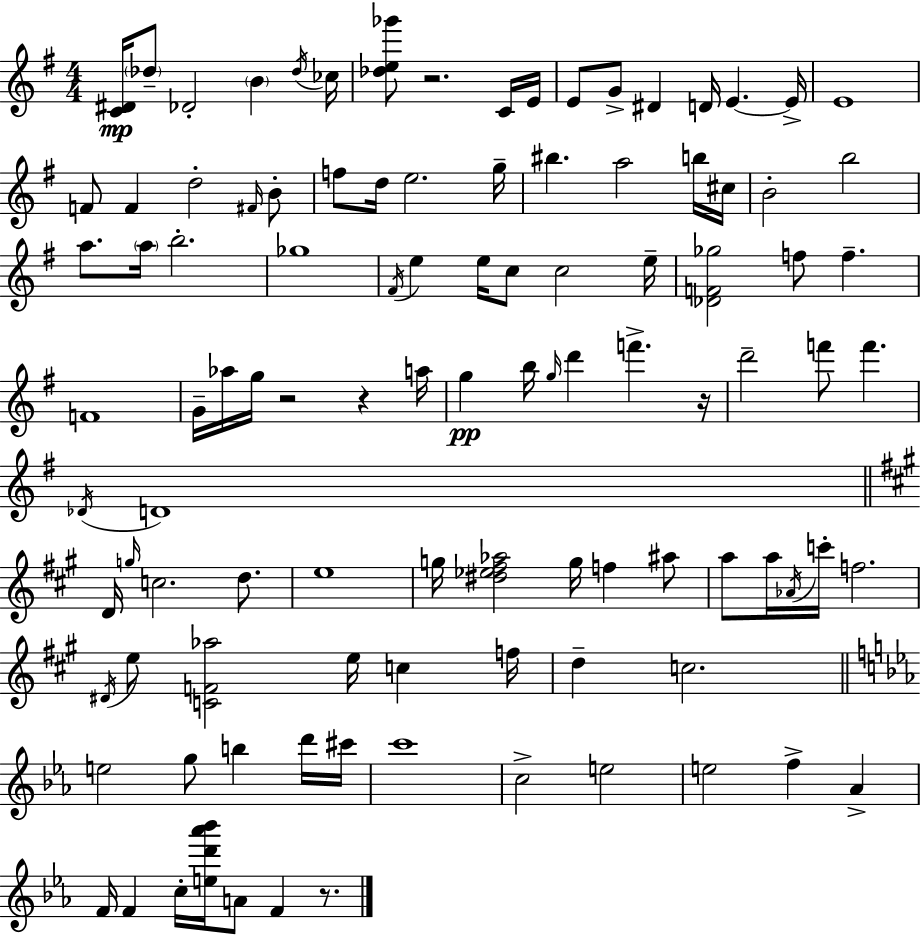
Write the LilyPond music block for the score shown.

{
  \clef treble
  \numericTimeSignature
  \time 4/4
  \key g \major
  <c' dis'>16\mp \parenthesize des''8-- des'2-. \parenthesize b'4 \acciaccatura { des''16 } ces''16 | <des'' e'' ges'''>8 r2. c'16 e'16 | e'8 g'8-> dis'4 d'16 e'4.~ e'16-> | e'1 | \break f'8 f'4 d''2-. \grace { fis'16 } b'8-. | f''8 d''16 e''2. g''16-- | bis''4. a''2 b''16 cis''16 | b'2-. b''2 | \break a''8. \parenthesize a''16 b''2.-. | ges''1 | \acciaccatura { fis'16 } e''4 e''16 c''8 c''2 e''16-- | <des' f' ges''>2 f''8 f''4.-- | \break f'1 | g'16-- aes''16 g''16 r2 r4 a''16 | g''4\pp b''16 \grace { g''16 } d'''4 f'''4.-> r16 | d'''2-- f'''8 f'''4. | \break \acciaccatura { des'16 } d'1 | \bar "||" \break \key a \major d'16 \grace { g''16 } c''2. d''8. | e''1 | g''16 <dis'' ees'' fis'' aes''>2 g''16 f''4 ais''8 | a''8 a''16 \acciaccatura { aes'16 } c'''16-. f''2. | \break \acciaccatura { dis'16 } e''8 <c' f' aes''>2 e''16 c''4 f''16 | d''4-- c''2. | \bar "||" \break \key ees \major e''2 g''8 b''4 d'''16 cis'''16 | c'''1 | c''2-> e''2 | e''2 f''4-> aes'4-> | \break f'16 f'4 c''16-. <e'' d''' aes''' bes'''>16 a'8 f'4 r8. | \bar "|."
}